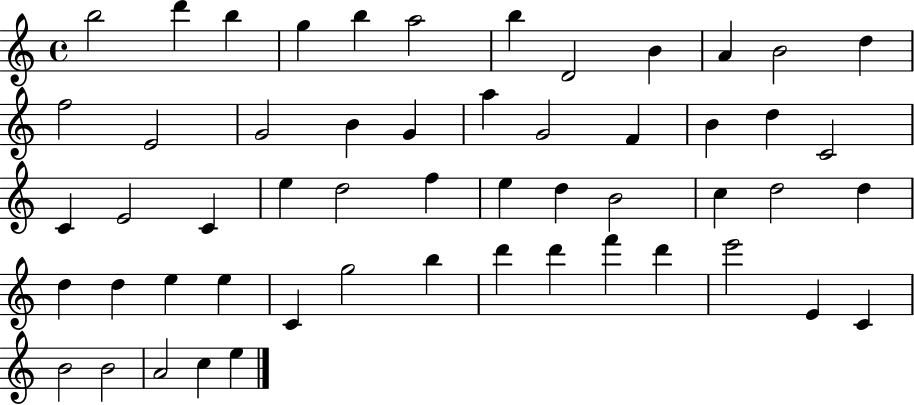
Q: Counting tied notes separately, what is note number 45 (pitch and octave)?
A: F6